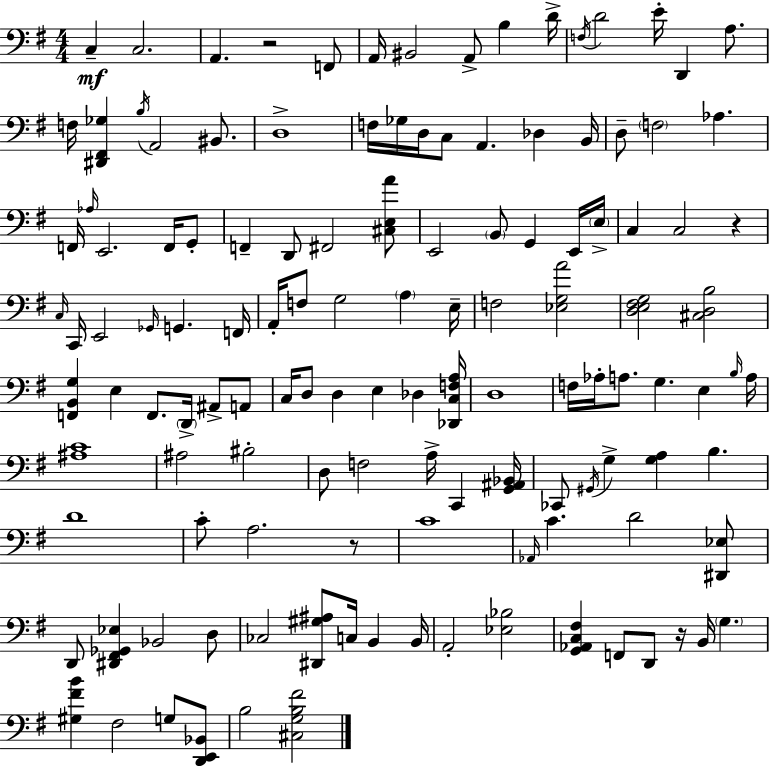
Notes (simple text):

C3/q C3/h. A2/q. R/h F2/e A2/s B#2/h A2/e B3/q D4/s {F3/s} D4/h E4/s D2/q A3/e. F3/s [D#2,F#2,Gb3]/q {B3/s} A2/h B#2/e. D3/w F3/s Gb3/s D3/s C3/e A2/q. Db3/q B2/s D3/e F3/h Ab3/q. F2/s {Ab3/s} E2/h. F2/s G2/e F2/q D2/e F#2/h [C#3,E3,A4]/e E2/h B2/e G2/q E2/s E3/s C3/q C3/h R/q {C3/s} C2/s E2/h {Gb2/s} G2/q. F2/s A2/s F3/e G3/h A3/q E3/s F3/h [Eb3,G3,A4]/h [D3,E3,F#3,G3]/h [C#3,D3,B3]/h [F2,B2,G3]/q E3/q F2/e. D2/s A#2/e A2/e C3/s D3/e D3/q E3/q Db3/q [Db2,C3,F3,A3]/s D3/w F3/s Ab3/s A3/e. G3/q. E3/q {B3/s} A3/s [A#3,C4]/w A#3/h B#3/h D3/e F3/h A3/s C2/q [G2,A#2,Bb2]/s Cb2/e {G#2/s} G3/q [G3,A3]/q B3/q. D4/w C4/e A3/h. R/e C4/w {Ab2/s} C4/q. D4/h [D#2,Eb3]/e D2/e [D#2,F#2,Gb2,Eb3]/q Bb2/h D3/e Cb3/h [D#2,G#3,A#3]/e C3/s B2/q B2/s A2/h [Eb3,Bb3]/h [G2,Ab2,C3,F#3]/q F2/e D2/e R/s B2/s G3/q. [G#3,F#4,B4]/q F#3/h G3/e [D2,E2,Bb2]/e B3/h [C#3,G3,B3,F#4]/h